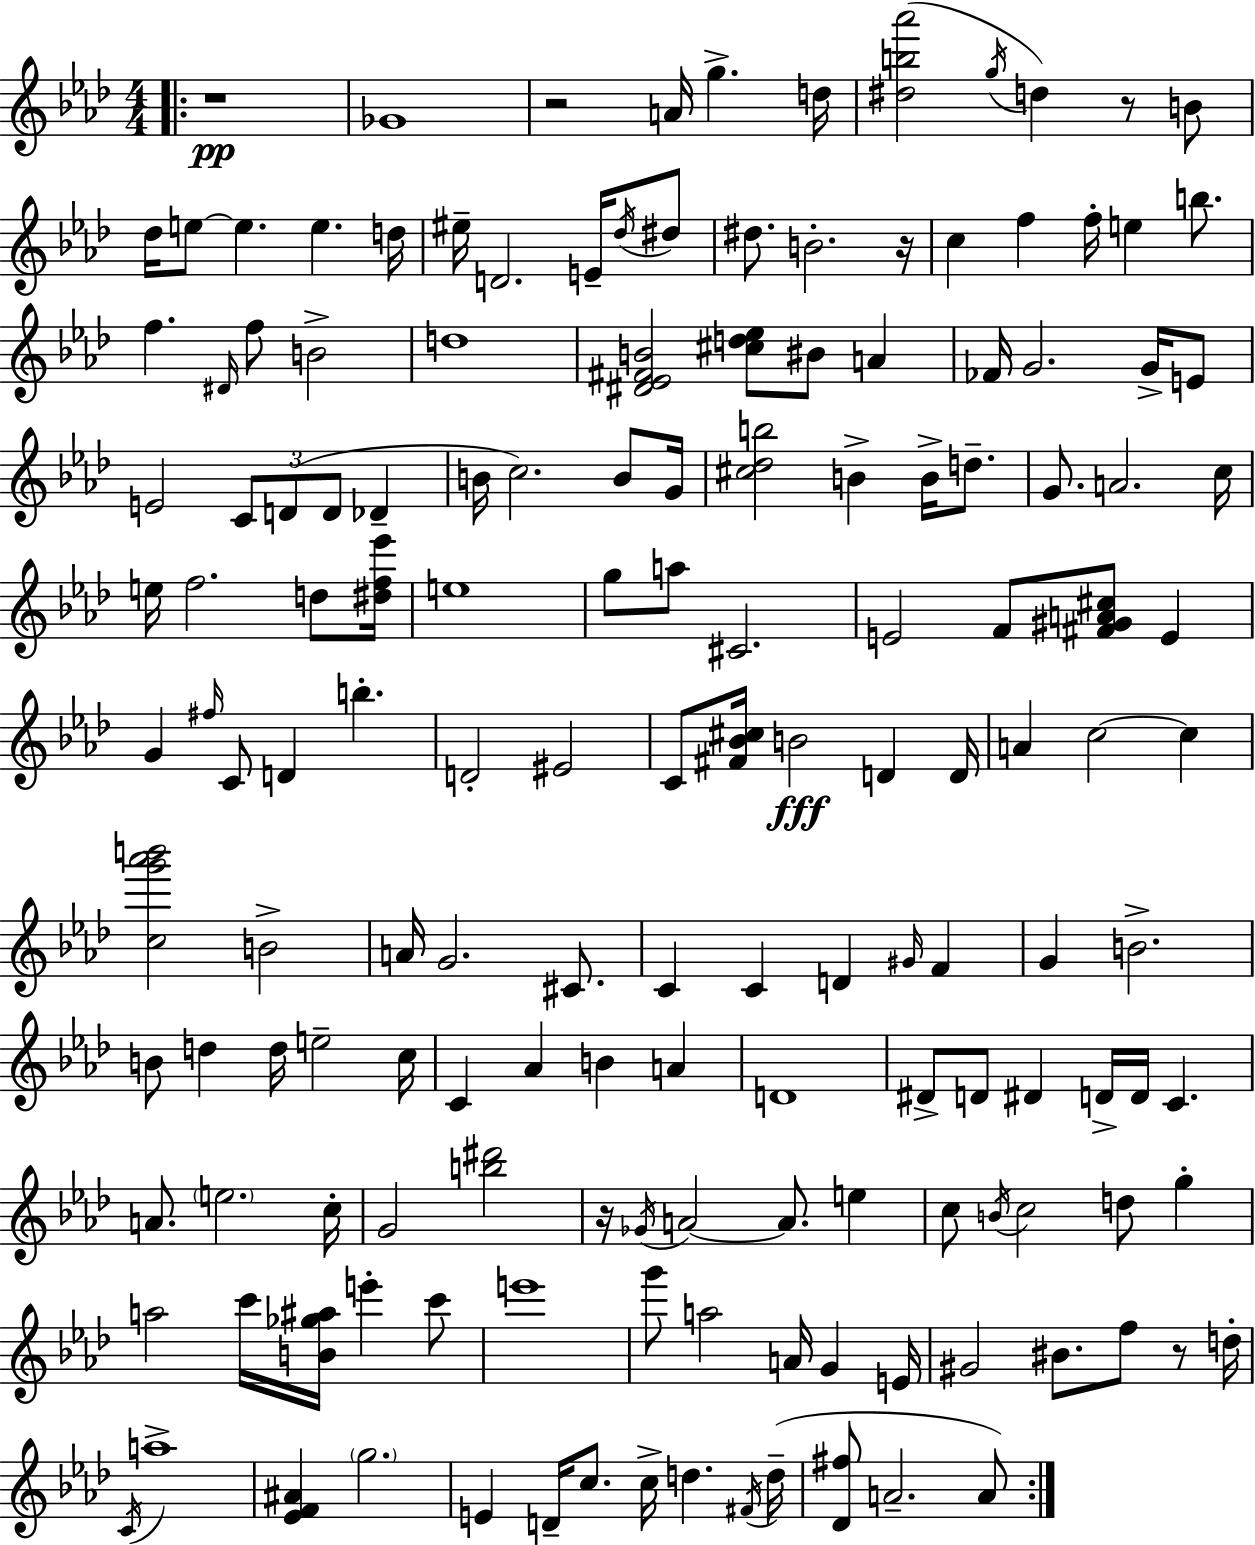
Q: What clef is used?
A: treble